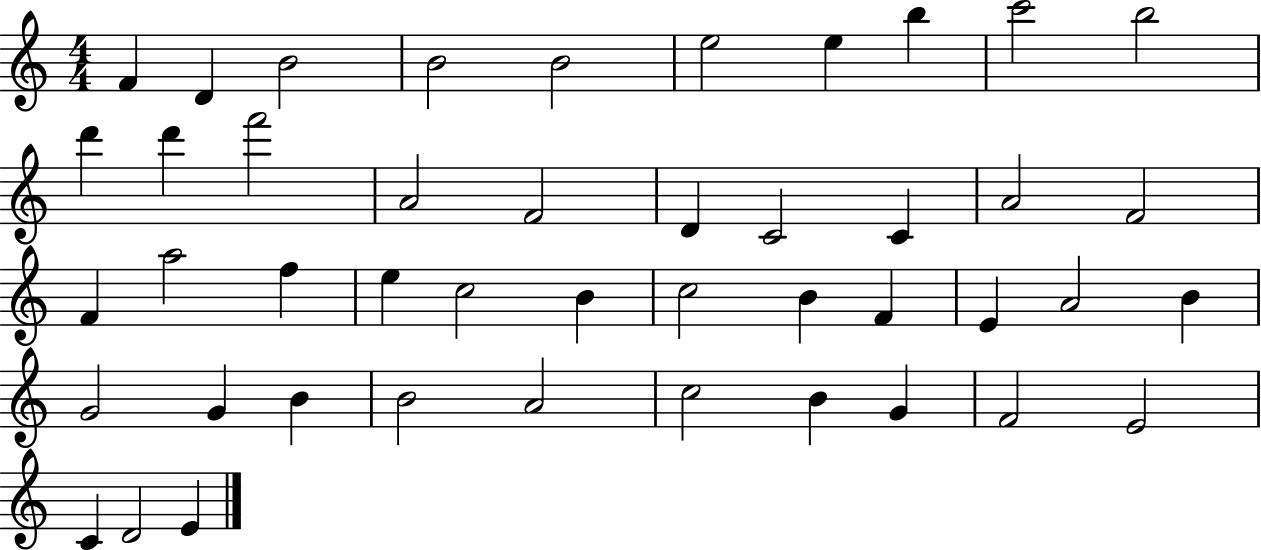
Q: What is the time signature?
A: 4/4